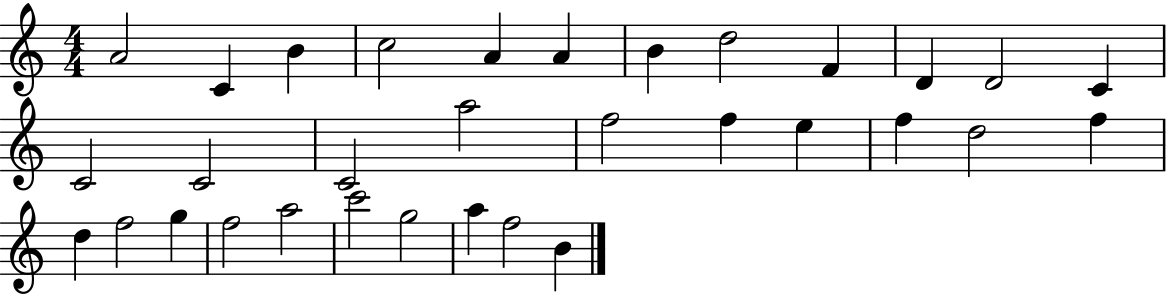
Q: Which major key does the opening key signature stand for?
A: C major